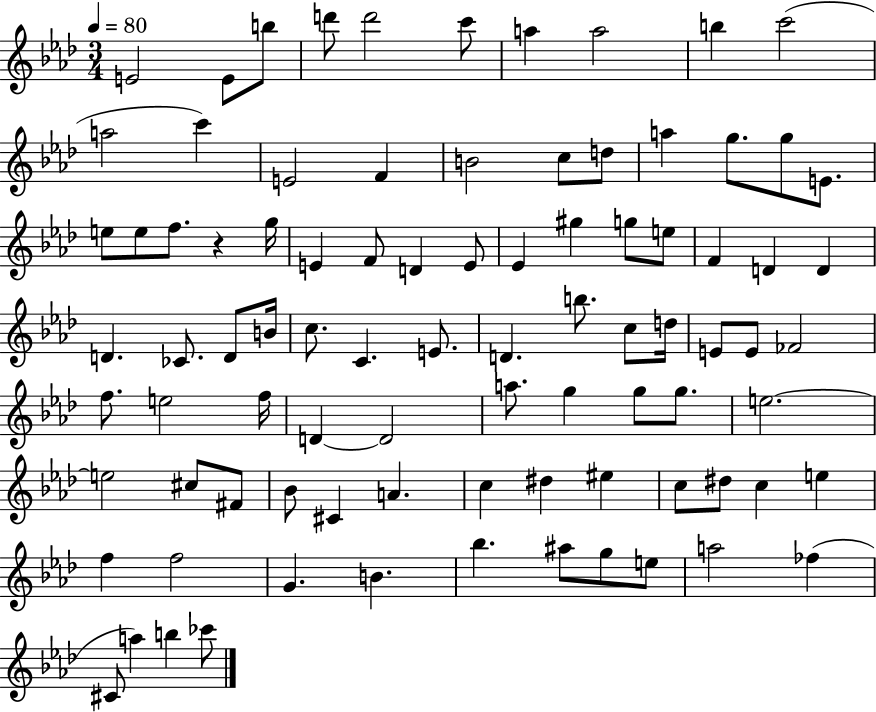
{
  \clef treble
  \numericTimeSignature
  \time 3/4
  \key aes \major
  \tempo 4 = 80
  e'2 e'8 b''8 | d'''8 d'''2 c'''8 | a''4 a''2 | b''4 c'''2( | \break a''2 c'''4) | e'2 f'4 | b'2 c''8 d''8 | a''4 g''8. g''8 e'8. | \break e''8 e''8 f''8. r4 g''16 | e'4 f'8 d'4 e'8 | ees'4 gis''4 g''8 e''8 | f'4 d'4 d'4 | \break d'4. ces'8. d'8 b'16 | c''8. c'4. e'8. | d'4. b''8. c''8 d''16 | e'8 e'8 fes'2 | \break f''8. e''2 f''16 | d'4~ d'2 | a''8. g''4 g''8 g''8. | e''2.~ | \break e''2 cis''8 fis'8 | bes'8 cis'4 a'4. | c''4 dis''4 eis''4 | c''8 dis''8 c''4 e''4 | \break f''4 f''2 | g'4. b'4. | bes''4. ais''8 g''8 e''8 | a''2 fes''4( | \break cis'8 a''4) b''4 ces'''8 | \bar "|."
}